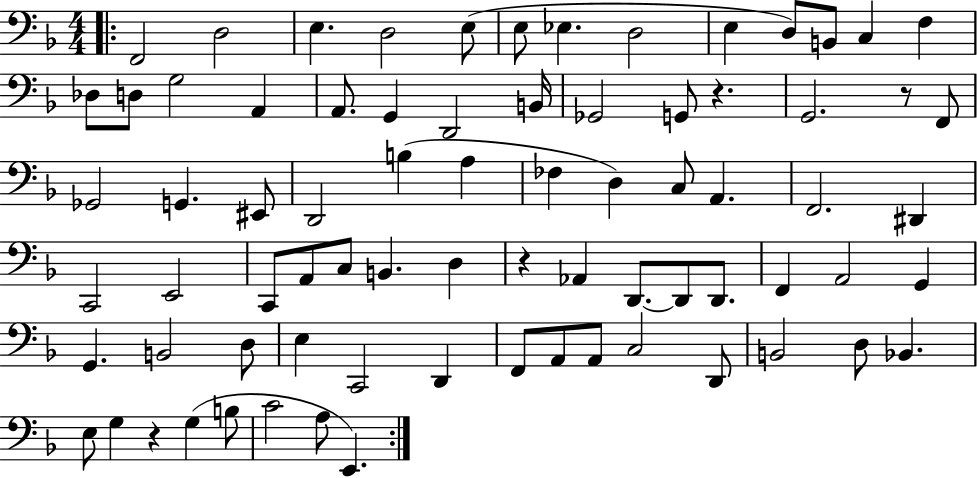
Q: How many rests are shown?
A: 4